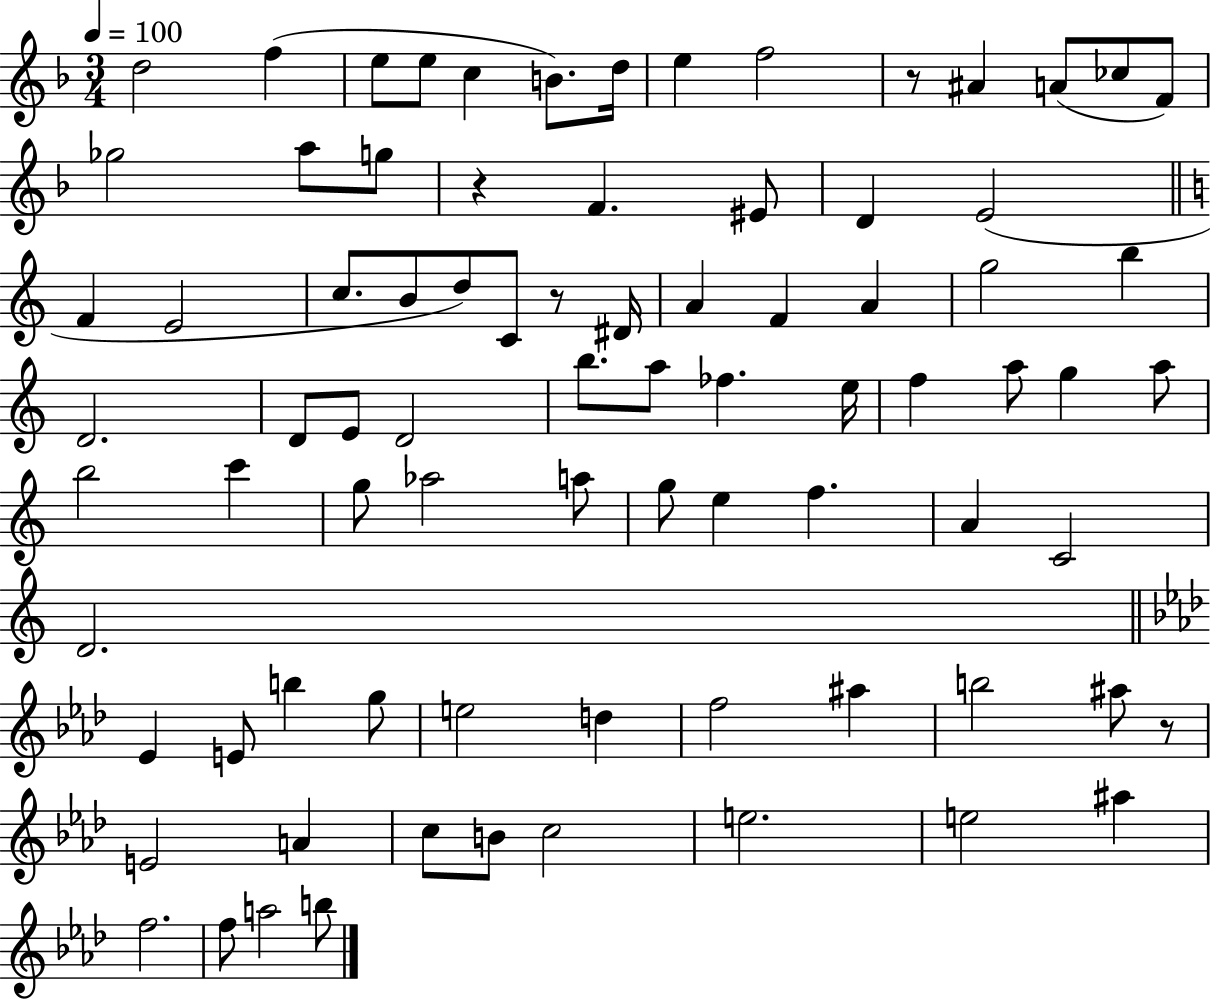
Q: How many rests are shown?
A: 4